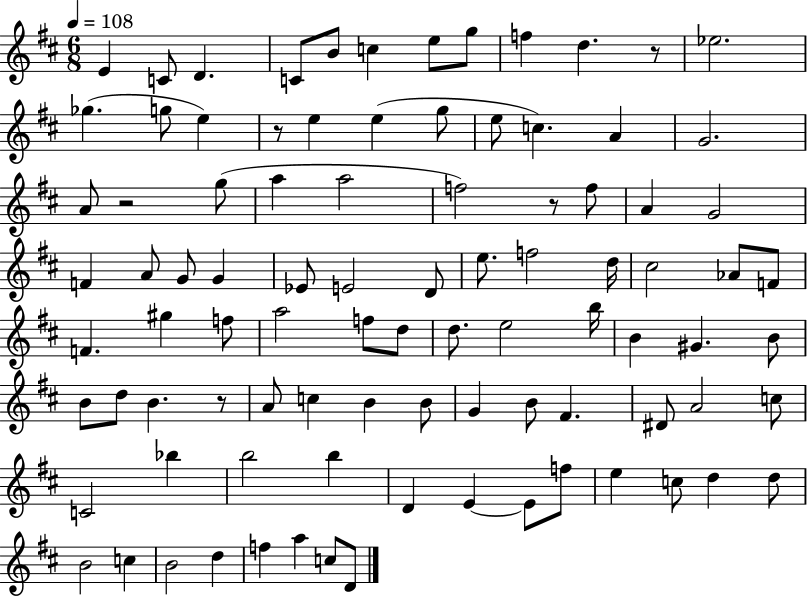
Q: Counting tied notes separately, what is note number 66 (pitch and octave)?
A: A4